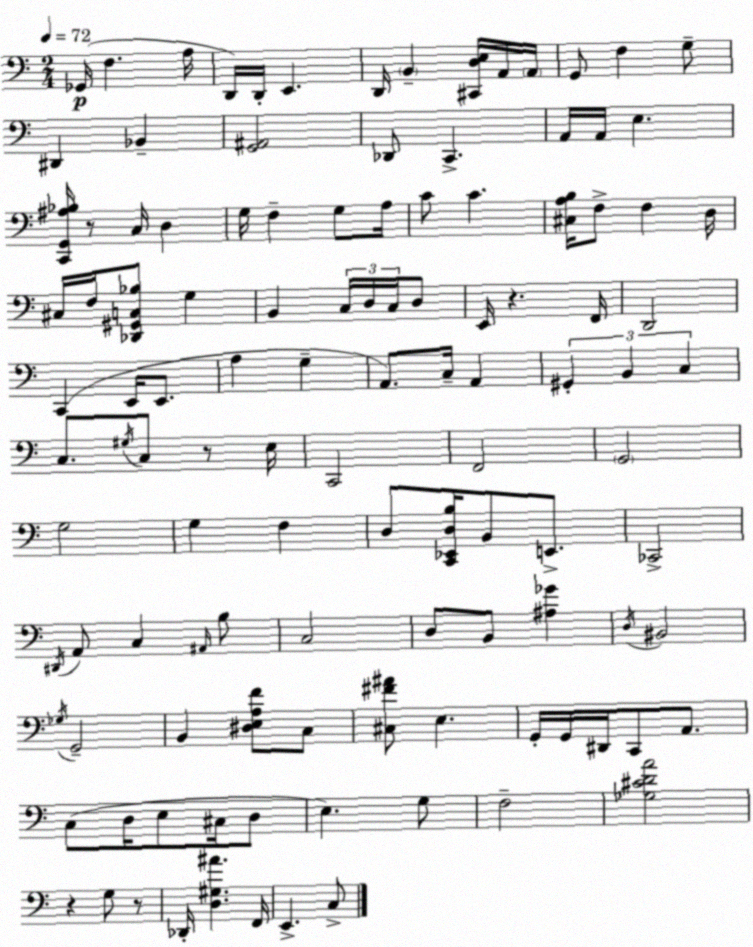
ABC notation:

X:1
T:
M:2/4
L:1/8
Q:1/4=72
K:Am clef=bass
(!p!_G,,/2 F,3 A,/2 | D,,/2) .D,,/2 E,,3 | D,,/2 !tenuto!B,,2 [^C,,D,E,]/2 A,,/2 A,,/2 | G,, F,2 !tenuto!G, |
^D,,2 !tenuto!_B,,2 | [G,,^A,,]4 | _D,, !accent!C,,3 | A,,/2 A,,/2 E,3 |
[C,,G,,^A,_B,]/2 z C,/2 D,2 | G,/2 !tenuto!F,2 G, A,/2 | C C3 | [^C,A,B,]/2 !accent!F, F,2 D,/2 |
^C,/2 F,/2 [_D,,^G,,=C,_B,] =G,2 | B,,2 (3C,/2 D,/2 C,/2 D, | E,,/2 z3 F,,/2 | D,,4 |
(C,,2 E,,/2 E,,3/2 | A,2 !tenuto!G,2 | A,,3/2) !tenuto!C,/2 A,,2 | (3.^G,,2 B,,2 C,2 |
C,3/2 {/^G,/2} C, z E,/2 | C,,4 | F,,4 | G,,4 |
G,4 | G,2 F,2 | D, [C,,_E,,D,B,]/2 B,, !accent!=E,,3/2 | !accent!_C,,4 |
{/^D,,/2} A,, C,2 {^A,,/2} B, | C,4 | D, B,, [^A,_G]2 | {/D,/2} ^B,,4 |
{/_G,/2} !tenuto!=G,,4 | B,,2 [^D,E,A,F] C, | [^C,^F^A] E,3 | .G,,/2 G,,/2 ^D,,/2 C,, A,,3/2 |
(C, D,/2 E, ^C,/2 D, | E,3) G, | !tenuto!F,4 | [_G,^CDA]4 |
z2 G, z | ._D,,/2 [=D,^G,^A]3 F,,/2 | !accent!E,,3 !accent!C, |]